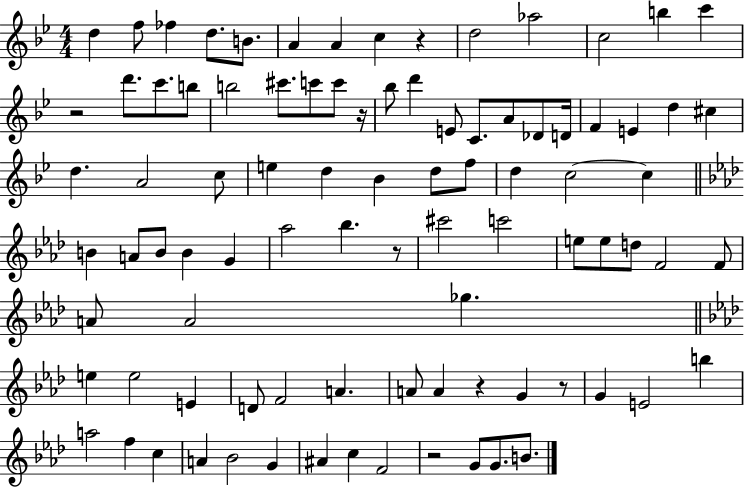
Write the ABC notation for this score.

X:1
T:
M:4/4
L:1/8
K:Bb
d2 f _f2 d3/2 =B3/2 | A2 A2 c2 z2 | d4 _a4 | c4 =b2 c'2 |
z4 d'3/2 c'3/2 =b | =b4 ^c'3/2 =c' =c' z/2 | b d'2 =E C3/2 A _D =D/2 | F2 =E2 d2 ^c2 |
d3 A4 c | =e2 d2 B2 d f | d2 c4- c2 ||
K:Ab
=B2 =A =B =B2 G2 | a4 b3 z | ^c'4 =c'4 | =e =e =d F4 F |
=A =A4 _g3 ||
K:Fm
=e2 =e4 =E2 | =D F4 =A3 | =A =A2 z2 G2 z | G2 =E4 =b2 |
=a4 f2 c2 | =A2 B4 G2 | ^A2 c2 F4 | z4 G G3/2 =B3/2 |]